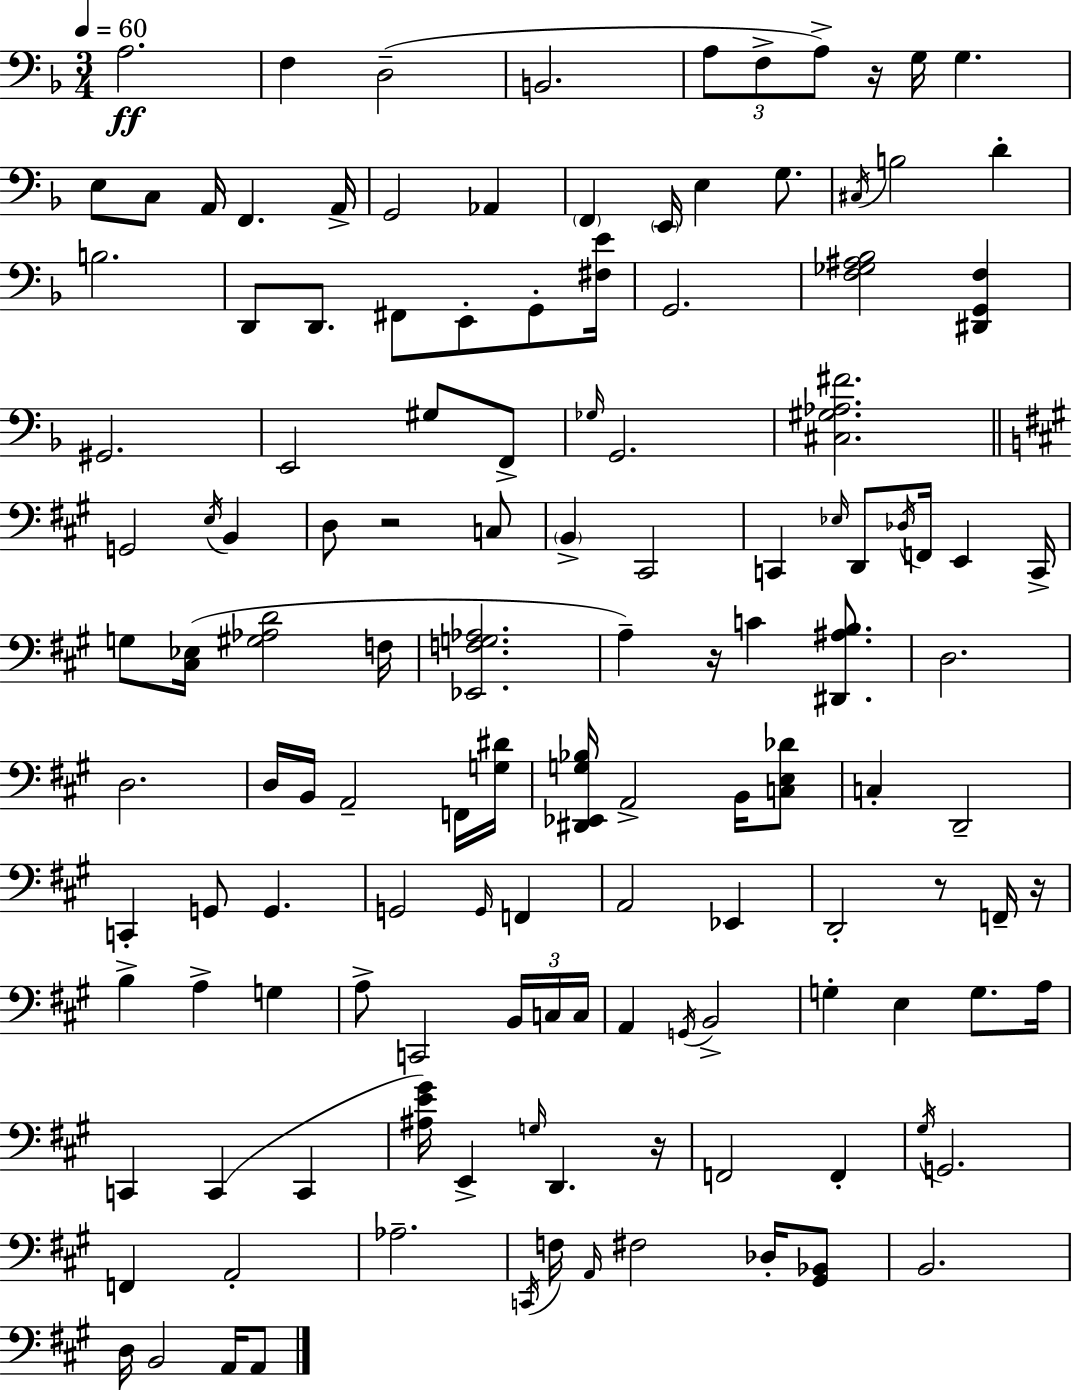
{
  \clef bass
  \numericTimeSignature
  \time 3/4
  \key f \major
  \tempo 4 = 60
  a2.\ff | f4 d2--( | b,2. | \tuplet 3/2 { a8 f8-> a8->) } r16 g16 g4. | \break e8 c8 a,16 f,4. a,16-> | g,2 aes,4 | \parenthesize f,4 \parenthesize e,16 e4 g8. | \acciaccatura { cis16 } b2 d'4-. | \break b2. | d,8 d,8. fis,8 e,8-. g,8-. <fis e'>16 | g,2. | <f ges ais bes>2 <dis, g, f>4 | \break gis,2. | e,2 gis8 f,8-> | \grace { ges16 } g,2. | <cis gis aes fis'>2. | \break \bar "||" \break \key a \major g,2 \acciaccatura { e16 } b,4 | d8 r2 c8 | \parenthesize b,4-> cis,2 | c,4 \grace { ees16 } d,8 \acciaccatura { des16 } f,16 e,4 c,16-> | \break g8 <cis ees>16( <gis aes d'>2 f16 | <ees, f g aes>2. | a4--) r16 c'4 <dis, ais b>8. | d2. | \break d2. | d16 b,16 a,2-- f,16 <g dis'>16 | <dis, ees, g bes>16 a,2-> b,16 <c e des'>8 | c4-. d,2-- | \break c,4-. g,8 g,4. | g,2 \grace { g,16 } f,4 | a,2 ees,4 | d,2-. r8 f,16-- r16 | \break b4-> a4-> g4 | a8-> c,2 \tuplet 3/2 { b,16 c16 c16 } | a,4 \acciaccatura { g,16 } b,2-> | g4-. e4 g8. a16 | \break c,4 c,4( c,4 | <ais e' gis'>16) e,4-> \grace { g16 } d,4. r16 | f,2 f,4-. | \acciaccatura { gis16 } g,2. | \break f,4 a,2-. | aes2.-- | \acciaccatura { c,16 } f16 \grace { a,16 } fis2 des16-. <gis, bes,>8 | b,2. | \break d16 b,2 a,16 a,8 | \bar "|."
}